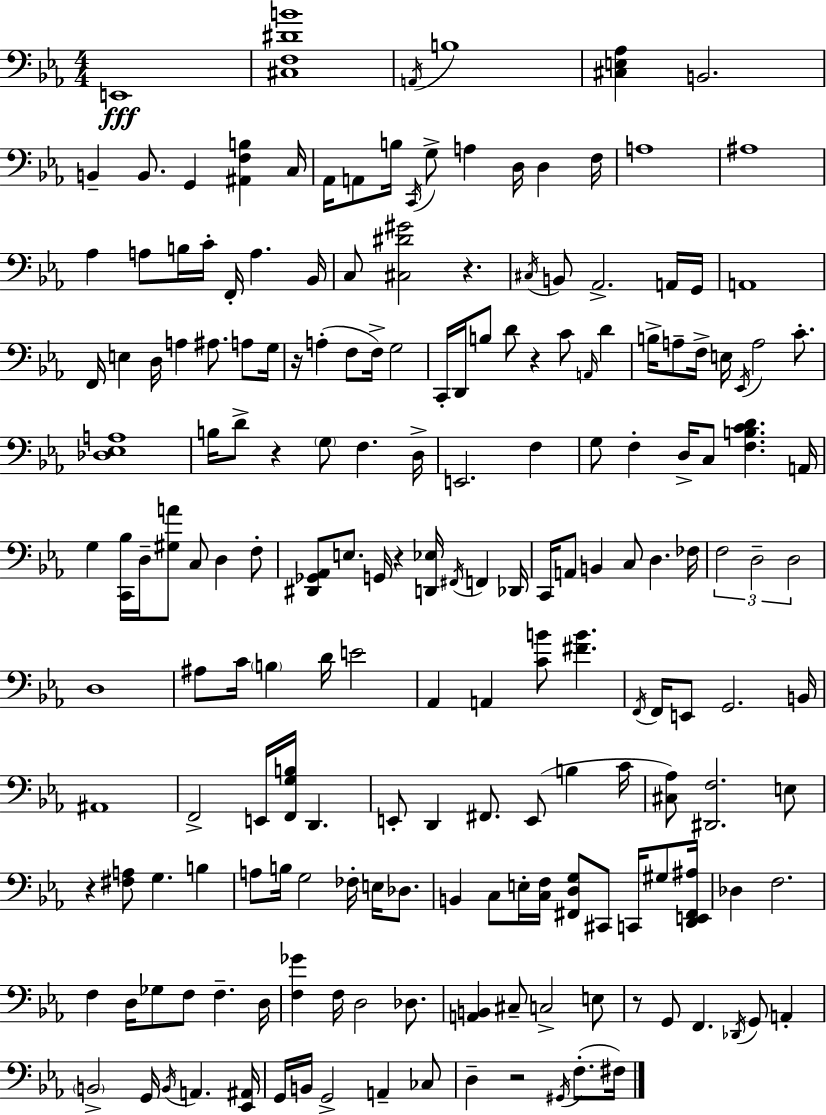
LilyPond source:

{
  \clef bass
  \numericTimeSignature
  \time 4/4
  \key c \minor
  e,1\fff | <cis f dis' b'>1 | \acciaccatura { a,16 } b1 | <cis e aes>4 b,2. | \break b,4-- b,8. g,4 <ais, f b>4 c16 | aes,16 a,8 b16 \acciaccatura { c,16 } g8-> a4 d16 d4 f16 | a1 | ais1 | \break aes4 a8 b16 c'16-. f,16-. a4. bes,16 | c8 <cis dis' gis'>2 r4. | \acciaccatura { cis16 } b,8 aes,2.-> a,16 g,16 | a,1 | \break f,16 e4 d16 a4 ais8. a8 g16 | r16 a4-.( f8 f16->) g2 | c,16-. d,16 b8 d'8 r4 c'8 \grace { a,16 } d'4 | b16-> a8-- f16-> e16 \acciaccatura { ees,16 } a2 c'8.-. | \break <des ees a>1 | b16 d'8-> r4 \parenthesize g8 f4. d16-> | e,2. f4 | g8 f4-. d16-> c8 <f b c' d'>4. a,16 | \break g4 <c, bes>16 d16-- <gis a'>8 c8 d4 f8-. | <dis, ges, aes,>8 e8. g,16 r4 <d, ees>16 \acciaccatura { fis,16 } f,4 des,16 | c,16 a,8 b,4 c8 d4. fes16 | \tuplet 3/2 { f2 d2-- d2 } | \break d1 | ais8 c'16 \parenthesize b4 d'16 e'2 | aes,4 a,4 <c' b'>8 <fis' b'>4. | \acciaccatura { f,16 } f,16 e,8 g,2. b,16 | \break ais,1 | f,2-> e,16 <f, g b>16 d,4. | e,8-. d,4 fis,8. e,8( b4 c'16 | <cis aes>8) <dis, f>2. e8 | \break r4 <fis a>8 g4. b4 | a8 b16 g2 fes16-. e16 des8. | b,4 c8 e16-. <c f>16 <fis, d g>8 cis,8 c,16 gis8 <d, e, fis, ais>16 | des4 f2. | \break f4 d16 ges8 f8 f4.-- d16 | <f ges'>4 f16 d2 des8. | <a, b,>4 cis8-- c2-> e8 | r8 g,8 f,4. \acciaccatura { des,16 } g,8 a,4-. | \break \parenthesize b,2-> g,16 \acciaccatura { b,16 } a,4. <ees, ais,>16 | g,16 b,16 g,2-> a,4-- ces8 | d4-- r2 \acciaccatura { gis,16 }( f8.-. fis16) | \bar "|."
}